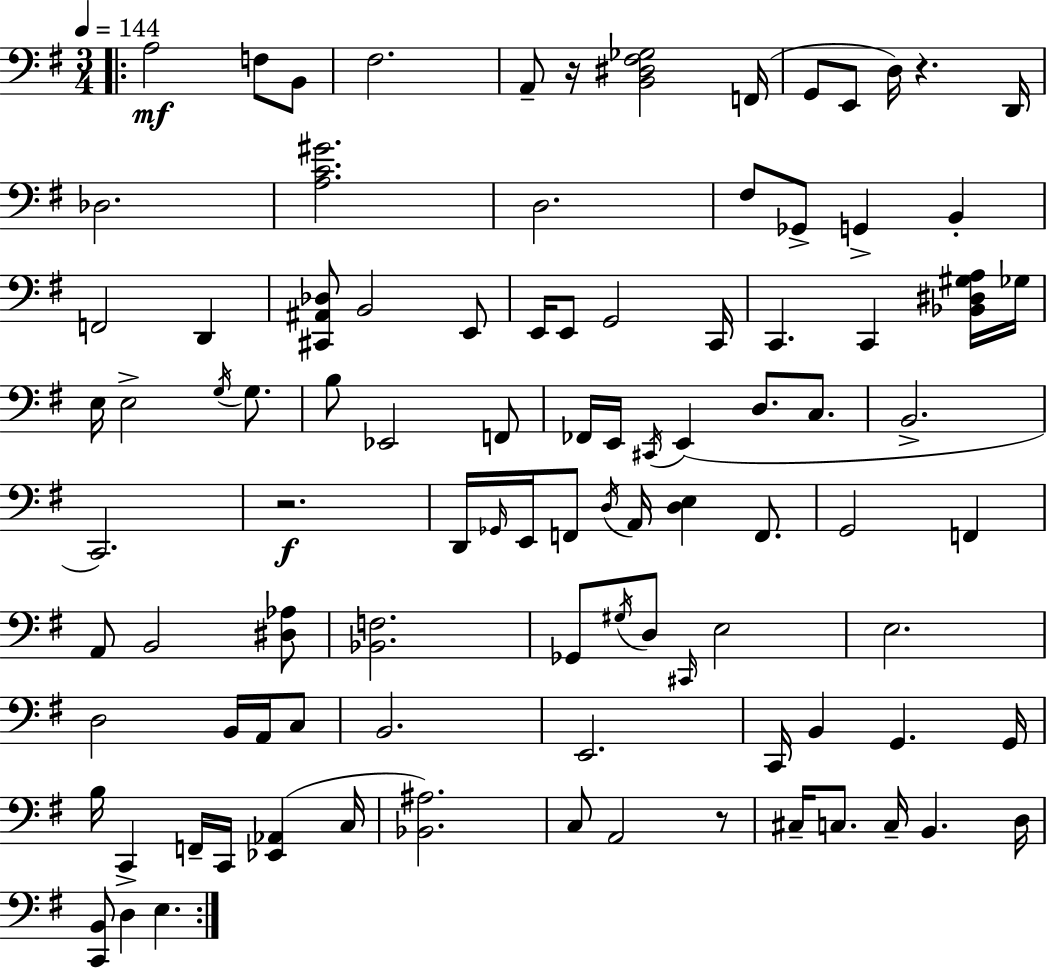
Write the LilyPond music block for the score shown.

{
  \clef bass
  \numericTimeSignature
  \time 3/4
  \key g \major
  \tempo 4 = 144
  \repeat volta 2 { \bar ".|:" a2\mf f8 b,8 | fis2. | a,8-- r16 <b, dis fis ges>2 f,16( | g,8 e,8 d16) r4. d,16 | \break des2. | <a c' gis'>2. | d2. | fis8 ges,8-> g,4-> b,4-. | \break f,2 d,4 | <cis, ais, des>8 b,2 e,8 | e,16 e,8 g,2 c,16 | c,4. c,4 <bes, dis gis a>16 ges16 | \break e16 e2-> \acciaccatura { g16 } g8. | b8 ees,2 f,8 | fes,16 e,16 \acciaccatura { cis,16 } e,4( d8. c8. | b,2.-> | \break c,2.) | r2.\f | d,16 \grace { ges,16 } e,16 f,8 \acciaccatura { d16 } a,16 <d e>4 f,8. | g,2 f,4 | \break a,8 b,2 <dis aes>8 | <bes, f>2. | ges,8 \acciaccatura { gis16 } d8 \grace { cis,16 } e2 | e2. | \break d2 b,16 a,16 c8 | b,2. | e,2. | c,16 b,4 g,4. g,16 | \break b16 c,4-> f,16-- c,16 <ees, aes,>4( c16 | <bes, ais>2.) | c8 a,2 r8 | cis16-- c8. c16-- b,4. d16 | \break <c, b,>8 d4 e4. | }
}